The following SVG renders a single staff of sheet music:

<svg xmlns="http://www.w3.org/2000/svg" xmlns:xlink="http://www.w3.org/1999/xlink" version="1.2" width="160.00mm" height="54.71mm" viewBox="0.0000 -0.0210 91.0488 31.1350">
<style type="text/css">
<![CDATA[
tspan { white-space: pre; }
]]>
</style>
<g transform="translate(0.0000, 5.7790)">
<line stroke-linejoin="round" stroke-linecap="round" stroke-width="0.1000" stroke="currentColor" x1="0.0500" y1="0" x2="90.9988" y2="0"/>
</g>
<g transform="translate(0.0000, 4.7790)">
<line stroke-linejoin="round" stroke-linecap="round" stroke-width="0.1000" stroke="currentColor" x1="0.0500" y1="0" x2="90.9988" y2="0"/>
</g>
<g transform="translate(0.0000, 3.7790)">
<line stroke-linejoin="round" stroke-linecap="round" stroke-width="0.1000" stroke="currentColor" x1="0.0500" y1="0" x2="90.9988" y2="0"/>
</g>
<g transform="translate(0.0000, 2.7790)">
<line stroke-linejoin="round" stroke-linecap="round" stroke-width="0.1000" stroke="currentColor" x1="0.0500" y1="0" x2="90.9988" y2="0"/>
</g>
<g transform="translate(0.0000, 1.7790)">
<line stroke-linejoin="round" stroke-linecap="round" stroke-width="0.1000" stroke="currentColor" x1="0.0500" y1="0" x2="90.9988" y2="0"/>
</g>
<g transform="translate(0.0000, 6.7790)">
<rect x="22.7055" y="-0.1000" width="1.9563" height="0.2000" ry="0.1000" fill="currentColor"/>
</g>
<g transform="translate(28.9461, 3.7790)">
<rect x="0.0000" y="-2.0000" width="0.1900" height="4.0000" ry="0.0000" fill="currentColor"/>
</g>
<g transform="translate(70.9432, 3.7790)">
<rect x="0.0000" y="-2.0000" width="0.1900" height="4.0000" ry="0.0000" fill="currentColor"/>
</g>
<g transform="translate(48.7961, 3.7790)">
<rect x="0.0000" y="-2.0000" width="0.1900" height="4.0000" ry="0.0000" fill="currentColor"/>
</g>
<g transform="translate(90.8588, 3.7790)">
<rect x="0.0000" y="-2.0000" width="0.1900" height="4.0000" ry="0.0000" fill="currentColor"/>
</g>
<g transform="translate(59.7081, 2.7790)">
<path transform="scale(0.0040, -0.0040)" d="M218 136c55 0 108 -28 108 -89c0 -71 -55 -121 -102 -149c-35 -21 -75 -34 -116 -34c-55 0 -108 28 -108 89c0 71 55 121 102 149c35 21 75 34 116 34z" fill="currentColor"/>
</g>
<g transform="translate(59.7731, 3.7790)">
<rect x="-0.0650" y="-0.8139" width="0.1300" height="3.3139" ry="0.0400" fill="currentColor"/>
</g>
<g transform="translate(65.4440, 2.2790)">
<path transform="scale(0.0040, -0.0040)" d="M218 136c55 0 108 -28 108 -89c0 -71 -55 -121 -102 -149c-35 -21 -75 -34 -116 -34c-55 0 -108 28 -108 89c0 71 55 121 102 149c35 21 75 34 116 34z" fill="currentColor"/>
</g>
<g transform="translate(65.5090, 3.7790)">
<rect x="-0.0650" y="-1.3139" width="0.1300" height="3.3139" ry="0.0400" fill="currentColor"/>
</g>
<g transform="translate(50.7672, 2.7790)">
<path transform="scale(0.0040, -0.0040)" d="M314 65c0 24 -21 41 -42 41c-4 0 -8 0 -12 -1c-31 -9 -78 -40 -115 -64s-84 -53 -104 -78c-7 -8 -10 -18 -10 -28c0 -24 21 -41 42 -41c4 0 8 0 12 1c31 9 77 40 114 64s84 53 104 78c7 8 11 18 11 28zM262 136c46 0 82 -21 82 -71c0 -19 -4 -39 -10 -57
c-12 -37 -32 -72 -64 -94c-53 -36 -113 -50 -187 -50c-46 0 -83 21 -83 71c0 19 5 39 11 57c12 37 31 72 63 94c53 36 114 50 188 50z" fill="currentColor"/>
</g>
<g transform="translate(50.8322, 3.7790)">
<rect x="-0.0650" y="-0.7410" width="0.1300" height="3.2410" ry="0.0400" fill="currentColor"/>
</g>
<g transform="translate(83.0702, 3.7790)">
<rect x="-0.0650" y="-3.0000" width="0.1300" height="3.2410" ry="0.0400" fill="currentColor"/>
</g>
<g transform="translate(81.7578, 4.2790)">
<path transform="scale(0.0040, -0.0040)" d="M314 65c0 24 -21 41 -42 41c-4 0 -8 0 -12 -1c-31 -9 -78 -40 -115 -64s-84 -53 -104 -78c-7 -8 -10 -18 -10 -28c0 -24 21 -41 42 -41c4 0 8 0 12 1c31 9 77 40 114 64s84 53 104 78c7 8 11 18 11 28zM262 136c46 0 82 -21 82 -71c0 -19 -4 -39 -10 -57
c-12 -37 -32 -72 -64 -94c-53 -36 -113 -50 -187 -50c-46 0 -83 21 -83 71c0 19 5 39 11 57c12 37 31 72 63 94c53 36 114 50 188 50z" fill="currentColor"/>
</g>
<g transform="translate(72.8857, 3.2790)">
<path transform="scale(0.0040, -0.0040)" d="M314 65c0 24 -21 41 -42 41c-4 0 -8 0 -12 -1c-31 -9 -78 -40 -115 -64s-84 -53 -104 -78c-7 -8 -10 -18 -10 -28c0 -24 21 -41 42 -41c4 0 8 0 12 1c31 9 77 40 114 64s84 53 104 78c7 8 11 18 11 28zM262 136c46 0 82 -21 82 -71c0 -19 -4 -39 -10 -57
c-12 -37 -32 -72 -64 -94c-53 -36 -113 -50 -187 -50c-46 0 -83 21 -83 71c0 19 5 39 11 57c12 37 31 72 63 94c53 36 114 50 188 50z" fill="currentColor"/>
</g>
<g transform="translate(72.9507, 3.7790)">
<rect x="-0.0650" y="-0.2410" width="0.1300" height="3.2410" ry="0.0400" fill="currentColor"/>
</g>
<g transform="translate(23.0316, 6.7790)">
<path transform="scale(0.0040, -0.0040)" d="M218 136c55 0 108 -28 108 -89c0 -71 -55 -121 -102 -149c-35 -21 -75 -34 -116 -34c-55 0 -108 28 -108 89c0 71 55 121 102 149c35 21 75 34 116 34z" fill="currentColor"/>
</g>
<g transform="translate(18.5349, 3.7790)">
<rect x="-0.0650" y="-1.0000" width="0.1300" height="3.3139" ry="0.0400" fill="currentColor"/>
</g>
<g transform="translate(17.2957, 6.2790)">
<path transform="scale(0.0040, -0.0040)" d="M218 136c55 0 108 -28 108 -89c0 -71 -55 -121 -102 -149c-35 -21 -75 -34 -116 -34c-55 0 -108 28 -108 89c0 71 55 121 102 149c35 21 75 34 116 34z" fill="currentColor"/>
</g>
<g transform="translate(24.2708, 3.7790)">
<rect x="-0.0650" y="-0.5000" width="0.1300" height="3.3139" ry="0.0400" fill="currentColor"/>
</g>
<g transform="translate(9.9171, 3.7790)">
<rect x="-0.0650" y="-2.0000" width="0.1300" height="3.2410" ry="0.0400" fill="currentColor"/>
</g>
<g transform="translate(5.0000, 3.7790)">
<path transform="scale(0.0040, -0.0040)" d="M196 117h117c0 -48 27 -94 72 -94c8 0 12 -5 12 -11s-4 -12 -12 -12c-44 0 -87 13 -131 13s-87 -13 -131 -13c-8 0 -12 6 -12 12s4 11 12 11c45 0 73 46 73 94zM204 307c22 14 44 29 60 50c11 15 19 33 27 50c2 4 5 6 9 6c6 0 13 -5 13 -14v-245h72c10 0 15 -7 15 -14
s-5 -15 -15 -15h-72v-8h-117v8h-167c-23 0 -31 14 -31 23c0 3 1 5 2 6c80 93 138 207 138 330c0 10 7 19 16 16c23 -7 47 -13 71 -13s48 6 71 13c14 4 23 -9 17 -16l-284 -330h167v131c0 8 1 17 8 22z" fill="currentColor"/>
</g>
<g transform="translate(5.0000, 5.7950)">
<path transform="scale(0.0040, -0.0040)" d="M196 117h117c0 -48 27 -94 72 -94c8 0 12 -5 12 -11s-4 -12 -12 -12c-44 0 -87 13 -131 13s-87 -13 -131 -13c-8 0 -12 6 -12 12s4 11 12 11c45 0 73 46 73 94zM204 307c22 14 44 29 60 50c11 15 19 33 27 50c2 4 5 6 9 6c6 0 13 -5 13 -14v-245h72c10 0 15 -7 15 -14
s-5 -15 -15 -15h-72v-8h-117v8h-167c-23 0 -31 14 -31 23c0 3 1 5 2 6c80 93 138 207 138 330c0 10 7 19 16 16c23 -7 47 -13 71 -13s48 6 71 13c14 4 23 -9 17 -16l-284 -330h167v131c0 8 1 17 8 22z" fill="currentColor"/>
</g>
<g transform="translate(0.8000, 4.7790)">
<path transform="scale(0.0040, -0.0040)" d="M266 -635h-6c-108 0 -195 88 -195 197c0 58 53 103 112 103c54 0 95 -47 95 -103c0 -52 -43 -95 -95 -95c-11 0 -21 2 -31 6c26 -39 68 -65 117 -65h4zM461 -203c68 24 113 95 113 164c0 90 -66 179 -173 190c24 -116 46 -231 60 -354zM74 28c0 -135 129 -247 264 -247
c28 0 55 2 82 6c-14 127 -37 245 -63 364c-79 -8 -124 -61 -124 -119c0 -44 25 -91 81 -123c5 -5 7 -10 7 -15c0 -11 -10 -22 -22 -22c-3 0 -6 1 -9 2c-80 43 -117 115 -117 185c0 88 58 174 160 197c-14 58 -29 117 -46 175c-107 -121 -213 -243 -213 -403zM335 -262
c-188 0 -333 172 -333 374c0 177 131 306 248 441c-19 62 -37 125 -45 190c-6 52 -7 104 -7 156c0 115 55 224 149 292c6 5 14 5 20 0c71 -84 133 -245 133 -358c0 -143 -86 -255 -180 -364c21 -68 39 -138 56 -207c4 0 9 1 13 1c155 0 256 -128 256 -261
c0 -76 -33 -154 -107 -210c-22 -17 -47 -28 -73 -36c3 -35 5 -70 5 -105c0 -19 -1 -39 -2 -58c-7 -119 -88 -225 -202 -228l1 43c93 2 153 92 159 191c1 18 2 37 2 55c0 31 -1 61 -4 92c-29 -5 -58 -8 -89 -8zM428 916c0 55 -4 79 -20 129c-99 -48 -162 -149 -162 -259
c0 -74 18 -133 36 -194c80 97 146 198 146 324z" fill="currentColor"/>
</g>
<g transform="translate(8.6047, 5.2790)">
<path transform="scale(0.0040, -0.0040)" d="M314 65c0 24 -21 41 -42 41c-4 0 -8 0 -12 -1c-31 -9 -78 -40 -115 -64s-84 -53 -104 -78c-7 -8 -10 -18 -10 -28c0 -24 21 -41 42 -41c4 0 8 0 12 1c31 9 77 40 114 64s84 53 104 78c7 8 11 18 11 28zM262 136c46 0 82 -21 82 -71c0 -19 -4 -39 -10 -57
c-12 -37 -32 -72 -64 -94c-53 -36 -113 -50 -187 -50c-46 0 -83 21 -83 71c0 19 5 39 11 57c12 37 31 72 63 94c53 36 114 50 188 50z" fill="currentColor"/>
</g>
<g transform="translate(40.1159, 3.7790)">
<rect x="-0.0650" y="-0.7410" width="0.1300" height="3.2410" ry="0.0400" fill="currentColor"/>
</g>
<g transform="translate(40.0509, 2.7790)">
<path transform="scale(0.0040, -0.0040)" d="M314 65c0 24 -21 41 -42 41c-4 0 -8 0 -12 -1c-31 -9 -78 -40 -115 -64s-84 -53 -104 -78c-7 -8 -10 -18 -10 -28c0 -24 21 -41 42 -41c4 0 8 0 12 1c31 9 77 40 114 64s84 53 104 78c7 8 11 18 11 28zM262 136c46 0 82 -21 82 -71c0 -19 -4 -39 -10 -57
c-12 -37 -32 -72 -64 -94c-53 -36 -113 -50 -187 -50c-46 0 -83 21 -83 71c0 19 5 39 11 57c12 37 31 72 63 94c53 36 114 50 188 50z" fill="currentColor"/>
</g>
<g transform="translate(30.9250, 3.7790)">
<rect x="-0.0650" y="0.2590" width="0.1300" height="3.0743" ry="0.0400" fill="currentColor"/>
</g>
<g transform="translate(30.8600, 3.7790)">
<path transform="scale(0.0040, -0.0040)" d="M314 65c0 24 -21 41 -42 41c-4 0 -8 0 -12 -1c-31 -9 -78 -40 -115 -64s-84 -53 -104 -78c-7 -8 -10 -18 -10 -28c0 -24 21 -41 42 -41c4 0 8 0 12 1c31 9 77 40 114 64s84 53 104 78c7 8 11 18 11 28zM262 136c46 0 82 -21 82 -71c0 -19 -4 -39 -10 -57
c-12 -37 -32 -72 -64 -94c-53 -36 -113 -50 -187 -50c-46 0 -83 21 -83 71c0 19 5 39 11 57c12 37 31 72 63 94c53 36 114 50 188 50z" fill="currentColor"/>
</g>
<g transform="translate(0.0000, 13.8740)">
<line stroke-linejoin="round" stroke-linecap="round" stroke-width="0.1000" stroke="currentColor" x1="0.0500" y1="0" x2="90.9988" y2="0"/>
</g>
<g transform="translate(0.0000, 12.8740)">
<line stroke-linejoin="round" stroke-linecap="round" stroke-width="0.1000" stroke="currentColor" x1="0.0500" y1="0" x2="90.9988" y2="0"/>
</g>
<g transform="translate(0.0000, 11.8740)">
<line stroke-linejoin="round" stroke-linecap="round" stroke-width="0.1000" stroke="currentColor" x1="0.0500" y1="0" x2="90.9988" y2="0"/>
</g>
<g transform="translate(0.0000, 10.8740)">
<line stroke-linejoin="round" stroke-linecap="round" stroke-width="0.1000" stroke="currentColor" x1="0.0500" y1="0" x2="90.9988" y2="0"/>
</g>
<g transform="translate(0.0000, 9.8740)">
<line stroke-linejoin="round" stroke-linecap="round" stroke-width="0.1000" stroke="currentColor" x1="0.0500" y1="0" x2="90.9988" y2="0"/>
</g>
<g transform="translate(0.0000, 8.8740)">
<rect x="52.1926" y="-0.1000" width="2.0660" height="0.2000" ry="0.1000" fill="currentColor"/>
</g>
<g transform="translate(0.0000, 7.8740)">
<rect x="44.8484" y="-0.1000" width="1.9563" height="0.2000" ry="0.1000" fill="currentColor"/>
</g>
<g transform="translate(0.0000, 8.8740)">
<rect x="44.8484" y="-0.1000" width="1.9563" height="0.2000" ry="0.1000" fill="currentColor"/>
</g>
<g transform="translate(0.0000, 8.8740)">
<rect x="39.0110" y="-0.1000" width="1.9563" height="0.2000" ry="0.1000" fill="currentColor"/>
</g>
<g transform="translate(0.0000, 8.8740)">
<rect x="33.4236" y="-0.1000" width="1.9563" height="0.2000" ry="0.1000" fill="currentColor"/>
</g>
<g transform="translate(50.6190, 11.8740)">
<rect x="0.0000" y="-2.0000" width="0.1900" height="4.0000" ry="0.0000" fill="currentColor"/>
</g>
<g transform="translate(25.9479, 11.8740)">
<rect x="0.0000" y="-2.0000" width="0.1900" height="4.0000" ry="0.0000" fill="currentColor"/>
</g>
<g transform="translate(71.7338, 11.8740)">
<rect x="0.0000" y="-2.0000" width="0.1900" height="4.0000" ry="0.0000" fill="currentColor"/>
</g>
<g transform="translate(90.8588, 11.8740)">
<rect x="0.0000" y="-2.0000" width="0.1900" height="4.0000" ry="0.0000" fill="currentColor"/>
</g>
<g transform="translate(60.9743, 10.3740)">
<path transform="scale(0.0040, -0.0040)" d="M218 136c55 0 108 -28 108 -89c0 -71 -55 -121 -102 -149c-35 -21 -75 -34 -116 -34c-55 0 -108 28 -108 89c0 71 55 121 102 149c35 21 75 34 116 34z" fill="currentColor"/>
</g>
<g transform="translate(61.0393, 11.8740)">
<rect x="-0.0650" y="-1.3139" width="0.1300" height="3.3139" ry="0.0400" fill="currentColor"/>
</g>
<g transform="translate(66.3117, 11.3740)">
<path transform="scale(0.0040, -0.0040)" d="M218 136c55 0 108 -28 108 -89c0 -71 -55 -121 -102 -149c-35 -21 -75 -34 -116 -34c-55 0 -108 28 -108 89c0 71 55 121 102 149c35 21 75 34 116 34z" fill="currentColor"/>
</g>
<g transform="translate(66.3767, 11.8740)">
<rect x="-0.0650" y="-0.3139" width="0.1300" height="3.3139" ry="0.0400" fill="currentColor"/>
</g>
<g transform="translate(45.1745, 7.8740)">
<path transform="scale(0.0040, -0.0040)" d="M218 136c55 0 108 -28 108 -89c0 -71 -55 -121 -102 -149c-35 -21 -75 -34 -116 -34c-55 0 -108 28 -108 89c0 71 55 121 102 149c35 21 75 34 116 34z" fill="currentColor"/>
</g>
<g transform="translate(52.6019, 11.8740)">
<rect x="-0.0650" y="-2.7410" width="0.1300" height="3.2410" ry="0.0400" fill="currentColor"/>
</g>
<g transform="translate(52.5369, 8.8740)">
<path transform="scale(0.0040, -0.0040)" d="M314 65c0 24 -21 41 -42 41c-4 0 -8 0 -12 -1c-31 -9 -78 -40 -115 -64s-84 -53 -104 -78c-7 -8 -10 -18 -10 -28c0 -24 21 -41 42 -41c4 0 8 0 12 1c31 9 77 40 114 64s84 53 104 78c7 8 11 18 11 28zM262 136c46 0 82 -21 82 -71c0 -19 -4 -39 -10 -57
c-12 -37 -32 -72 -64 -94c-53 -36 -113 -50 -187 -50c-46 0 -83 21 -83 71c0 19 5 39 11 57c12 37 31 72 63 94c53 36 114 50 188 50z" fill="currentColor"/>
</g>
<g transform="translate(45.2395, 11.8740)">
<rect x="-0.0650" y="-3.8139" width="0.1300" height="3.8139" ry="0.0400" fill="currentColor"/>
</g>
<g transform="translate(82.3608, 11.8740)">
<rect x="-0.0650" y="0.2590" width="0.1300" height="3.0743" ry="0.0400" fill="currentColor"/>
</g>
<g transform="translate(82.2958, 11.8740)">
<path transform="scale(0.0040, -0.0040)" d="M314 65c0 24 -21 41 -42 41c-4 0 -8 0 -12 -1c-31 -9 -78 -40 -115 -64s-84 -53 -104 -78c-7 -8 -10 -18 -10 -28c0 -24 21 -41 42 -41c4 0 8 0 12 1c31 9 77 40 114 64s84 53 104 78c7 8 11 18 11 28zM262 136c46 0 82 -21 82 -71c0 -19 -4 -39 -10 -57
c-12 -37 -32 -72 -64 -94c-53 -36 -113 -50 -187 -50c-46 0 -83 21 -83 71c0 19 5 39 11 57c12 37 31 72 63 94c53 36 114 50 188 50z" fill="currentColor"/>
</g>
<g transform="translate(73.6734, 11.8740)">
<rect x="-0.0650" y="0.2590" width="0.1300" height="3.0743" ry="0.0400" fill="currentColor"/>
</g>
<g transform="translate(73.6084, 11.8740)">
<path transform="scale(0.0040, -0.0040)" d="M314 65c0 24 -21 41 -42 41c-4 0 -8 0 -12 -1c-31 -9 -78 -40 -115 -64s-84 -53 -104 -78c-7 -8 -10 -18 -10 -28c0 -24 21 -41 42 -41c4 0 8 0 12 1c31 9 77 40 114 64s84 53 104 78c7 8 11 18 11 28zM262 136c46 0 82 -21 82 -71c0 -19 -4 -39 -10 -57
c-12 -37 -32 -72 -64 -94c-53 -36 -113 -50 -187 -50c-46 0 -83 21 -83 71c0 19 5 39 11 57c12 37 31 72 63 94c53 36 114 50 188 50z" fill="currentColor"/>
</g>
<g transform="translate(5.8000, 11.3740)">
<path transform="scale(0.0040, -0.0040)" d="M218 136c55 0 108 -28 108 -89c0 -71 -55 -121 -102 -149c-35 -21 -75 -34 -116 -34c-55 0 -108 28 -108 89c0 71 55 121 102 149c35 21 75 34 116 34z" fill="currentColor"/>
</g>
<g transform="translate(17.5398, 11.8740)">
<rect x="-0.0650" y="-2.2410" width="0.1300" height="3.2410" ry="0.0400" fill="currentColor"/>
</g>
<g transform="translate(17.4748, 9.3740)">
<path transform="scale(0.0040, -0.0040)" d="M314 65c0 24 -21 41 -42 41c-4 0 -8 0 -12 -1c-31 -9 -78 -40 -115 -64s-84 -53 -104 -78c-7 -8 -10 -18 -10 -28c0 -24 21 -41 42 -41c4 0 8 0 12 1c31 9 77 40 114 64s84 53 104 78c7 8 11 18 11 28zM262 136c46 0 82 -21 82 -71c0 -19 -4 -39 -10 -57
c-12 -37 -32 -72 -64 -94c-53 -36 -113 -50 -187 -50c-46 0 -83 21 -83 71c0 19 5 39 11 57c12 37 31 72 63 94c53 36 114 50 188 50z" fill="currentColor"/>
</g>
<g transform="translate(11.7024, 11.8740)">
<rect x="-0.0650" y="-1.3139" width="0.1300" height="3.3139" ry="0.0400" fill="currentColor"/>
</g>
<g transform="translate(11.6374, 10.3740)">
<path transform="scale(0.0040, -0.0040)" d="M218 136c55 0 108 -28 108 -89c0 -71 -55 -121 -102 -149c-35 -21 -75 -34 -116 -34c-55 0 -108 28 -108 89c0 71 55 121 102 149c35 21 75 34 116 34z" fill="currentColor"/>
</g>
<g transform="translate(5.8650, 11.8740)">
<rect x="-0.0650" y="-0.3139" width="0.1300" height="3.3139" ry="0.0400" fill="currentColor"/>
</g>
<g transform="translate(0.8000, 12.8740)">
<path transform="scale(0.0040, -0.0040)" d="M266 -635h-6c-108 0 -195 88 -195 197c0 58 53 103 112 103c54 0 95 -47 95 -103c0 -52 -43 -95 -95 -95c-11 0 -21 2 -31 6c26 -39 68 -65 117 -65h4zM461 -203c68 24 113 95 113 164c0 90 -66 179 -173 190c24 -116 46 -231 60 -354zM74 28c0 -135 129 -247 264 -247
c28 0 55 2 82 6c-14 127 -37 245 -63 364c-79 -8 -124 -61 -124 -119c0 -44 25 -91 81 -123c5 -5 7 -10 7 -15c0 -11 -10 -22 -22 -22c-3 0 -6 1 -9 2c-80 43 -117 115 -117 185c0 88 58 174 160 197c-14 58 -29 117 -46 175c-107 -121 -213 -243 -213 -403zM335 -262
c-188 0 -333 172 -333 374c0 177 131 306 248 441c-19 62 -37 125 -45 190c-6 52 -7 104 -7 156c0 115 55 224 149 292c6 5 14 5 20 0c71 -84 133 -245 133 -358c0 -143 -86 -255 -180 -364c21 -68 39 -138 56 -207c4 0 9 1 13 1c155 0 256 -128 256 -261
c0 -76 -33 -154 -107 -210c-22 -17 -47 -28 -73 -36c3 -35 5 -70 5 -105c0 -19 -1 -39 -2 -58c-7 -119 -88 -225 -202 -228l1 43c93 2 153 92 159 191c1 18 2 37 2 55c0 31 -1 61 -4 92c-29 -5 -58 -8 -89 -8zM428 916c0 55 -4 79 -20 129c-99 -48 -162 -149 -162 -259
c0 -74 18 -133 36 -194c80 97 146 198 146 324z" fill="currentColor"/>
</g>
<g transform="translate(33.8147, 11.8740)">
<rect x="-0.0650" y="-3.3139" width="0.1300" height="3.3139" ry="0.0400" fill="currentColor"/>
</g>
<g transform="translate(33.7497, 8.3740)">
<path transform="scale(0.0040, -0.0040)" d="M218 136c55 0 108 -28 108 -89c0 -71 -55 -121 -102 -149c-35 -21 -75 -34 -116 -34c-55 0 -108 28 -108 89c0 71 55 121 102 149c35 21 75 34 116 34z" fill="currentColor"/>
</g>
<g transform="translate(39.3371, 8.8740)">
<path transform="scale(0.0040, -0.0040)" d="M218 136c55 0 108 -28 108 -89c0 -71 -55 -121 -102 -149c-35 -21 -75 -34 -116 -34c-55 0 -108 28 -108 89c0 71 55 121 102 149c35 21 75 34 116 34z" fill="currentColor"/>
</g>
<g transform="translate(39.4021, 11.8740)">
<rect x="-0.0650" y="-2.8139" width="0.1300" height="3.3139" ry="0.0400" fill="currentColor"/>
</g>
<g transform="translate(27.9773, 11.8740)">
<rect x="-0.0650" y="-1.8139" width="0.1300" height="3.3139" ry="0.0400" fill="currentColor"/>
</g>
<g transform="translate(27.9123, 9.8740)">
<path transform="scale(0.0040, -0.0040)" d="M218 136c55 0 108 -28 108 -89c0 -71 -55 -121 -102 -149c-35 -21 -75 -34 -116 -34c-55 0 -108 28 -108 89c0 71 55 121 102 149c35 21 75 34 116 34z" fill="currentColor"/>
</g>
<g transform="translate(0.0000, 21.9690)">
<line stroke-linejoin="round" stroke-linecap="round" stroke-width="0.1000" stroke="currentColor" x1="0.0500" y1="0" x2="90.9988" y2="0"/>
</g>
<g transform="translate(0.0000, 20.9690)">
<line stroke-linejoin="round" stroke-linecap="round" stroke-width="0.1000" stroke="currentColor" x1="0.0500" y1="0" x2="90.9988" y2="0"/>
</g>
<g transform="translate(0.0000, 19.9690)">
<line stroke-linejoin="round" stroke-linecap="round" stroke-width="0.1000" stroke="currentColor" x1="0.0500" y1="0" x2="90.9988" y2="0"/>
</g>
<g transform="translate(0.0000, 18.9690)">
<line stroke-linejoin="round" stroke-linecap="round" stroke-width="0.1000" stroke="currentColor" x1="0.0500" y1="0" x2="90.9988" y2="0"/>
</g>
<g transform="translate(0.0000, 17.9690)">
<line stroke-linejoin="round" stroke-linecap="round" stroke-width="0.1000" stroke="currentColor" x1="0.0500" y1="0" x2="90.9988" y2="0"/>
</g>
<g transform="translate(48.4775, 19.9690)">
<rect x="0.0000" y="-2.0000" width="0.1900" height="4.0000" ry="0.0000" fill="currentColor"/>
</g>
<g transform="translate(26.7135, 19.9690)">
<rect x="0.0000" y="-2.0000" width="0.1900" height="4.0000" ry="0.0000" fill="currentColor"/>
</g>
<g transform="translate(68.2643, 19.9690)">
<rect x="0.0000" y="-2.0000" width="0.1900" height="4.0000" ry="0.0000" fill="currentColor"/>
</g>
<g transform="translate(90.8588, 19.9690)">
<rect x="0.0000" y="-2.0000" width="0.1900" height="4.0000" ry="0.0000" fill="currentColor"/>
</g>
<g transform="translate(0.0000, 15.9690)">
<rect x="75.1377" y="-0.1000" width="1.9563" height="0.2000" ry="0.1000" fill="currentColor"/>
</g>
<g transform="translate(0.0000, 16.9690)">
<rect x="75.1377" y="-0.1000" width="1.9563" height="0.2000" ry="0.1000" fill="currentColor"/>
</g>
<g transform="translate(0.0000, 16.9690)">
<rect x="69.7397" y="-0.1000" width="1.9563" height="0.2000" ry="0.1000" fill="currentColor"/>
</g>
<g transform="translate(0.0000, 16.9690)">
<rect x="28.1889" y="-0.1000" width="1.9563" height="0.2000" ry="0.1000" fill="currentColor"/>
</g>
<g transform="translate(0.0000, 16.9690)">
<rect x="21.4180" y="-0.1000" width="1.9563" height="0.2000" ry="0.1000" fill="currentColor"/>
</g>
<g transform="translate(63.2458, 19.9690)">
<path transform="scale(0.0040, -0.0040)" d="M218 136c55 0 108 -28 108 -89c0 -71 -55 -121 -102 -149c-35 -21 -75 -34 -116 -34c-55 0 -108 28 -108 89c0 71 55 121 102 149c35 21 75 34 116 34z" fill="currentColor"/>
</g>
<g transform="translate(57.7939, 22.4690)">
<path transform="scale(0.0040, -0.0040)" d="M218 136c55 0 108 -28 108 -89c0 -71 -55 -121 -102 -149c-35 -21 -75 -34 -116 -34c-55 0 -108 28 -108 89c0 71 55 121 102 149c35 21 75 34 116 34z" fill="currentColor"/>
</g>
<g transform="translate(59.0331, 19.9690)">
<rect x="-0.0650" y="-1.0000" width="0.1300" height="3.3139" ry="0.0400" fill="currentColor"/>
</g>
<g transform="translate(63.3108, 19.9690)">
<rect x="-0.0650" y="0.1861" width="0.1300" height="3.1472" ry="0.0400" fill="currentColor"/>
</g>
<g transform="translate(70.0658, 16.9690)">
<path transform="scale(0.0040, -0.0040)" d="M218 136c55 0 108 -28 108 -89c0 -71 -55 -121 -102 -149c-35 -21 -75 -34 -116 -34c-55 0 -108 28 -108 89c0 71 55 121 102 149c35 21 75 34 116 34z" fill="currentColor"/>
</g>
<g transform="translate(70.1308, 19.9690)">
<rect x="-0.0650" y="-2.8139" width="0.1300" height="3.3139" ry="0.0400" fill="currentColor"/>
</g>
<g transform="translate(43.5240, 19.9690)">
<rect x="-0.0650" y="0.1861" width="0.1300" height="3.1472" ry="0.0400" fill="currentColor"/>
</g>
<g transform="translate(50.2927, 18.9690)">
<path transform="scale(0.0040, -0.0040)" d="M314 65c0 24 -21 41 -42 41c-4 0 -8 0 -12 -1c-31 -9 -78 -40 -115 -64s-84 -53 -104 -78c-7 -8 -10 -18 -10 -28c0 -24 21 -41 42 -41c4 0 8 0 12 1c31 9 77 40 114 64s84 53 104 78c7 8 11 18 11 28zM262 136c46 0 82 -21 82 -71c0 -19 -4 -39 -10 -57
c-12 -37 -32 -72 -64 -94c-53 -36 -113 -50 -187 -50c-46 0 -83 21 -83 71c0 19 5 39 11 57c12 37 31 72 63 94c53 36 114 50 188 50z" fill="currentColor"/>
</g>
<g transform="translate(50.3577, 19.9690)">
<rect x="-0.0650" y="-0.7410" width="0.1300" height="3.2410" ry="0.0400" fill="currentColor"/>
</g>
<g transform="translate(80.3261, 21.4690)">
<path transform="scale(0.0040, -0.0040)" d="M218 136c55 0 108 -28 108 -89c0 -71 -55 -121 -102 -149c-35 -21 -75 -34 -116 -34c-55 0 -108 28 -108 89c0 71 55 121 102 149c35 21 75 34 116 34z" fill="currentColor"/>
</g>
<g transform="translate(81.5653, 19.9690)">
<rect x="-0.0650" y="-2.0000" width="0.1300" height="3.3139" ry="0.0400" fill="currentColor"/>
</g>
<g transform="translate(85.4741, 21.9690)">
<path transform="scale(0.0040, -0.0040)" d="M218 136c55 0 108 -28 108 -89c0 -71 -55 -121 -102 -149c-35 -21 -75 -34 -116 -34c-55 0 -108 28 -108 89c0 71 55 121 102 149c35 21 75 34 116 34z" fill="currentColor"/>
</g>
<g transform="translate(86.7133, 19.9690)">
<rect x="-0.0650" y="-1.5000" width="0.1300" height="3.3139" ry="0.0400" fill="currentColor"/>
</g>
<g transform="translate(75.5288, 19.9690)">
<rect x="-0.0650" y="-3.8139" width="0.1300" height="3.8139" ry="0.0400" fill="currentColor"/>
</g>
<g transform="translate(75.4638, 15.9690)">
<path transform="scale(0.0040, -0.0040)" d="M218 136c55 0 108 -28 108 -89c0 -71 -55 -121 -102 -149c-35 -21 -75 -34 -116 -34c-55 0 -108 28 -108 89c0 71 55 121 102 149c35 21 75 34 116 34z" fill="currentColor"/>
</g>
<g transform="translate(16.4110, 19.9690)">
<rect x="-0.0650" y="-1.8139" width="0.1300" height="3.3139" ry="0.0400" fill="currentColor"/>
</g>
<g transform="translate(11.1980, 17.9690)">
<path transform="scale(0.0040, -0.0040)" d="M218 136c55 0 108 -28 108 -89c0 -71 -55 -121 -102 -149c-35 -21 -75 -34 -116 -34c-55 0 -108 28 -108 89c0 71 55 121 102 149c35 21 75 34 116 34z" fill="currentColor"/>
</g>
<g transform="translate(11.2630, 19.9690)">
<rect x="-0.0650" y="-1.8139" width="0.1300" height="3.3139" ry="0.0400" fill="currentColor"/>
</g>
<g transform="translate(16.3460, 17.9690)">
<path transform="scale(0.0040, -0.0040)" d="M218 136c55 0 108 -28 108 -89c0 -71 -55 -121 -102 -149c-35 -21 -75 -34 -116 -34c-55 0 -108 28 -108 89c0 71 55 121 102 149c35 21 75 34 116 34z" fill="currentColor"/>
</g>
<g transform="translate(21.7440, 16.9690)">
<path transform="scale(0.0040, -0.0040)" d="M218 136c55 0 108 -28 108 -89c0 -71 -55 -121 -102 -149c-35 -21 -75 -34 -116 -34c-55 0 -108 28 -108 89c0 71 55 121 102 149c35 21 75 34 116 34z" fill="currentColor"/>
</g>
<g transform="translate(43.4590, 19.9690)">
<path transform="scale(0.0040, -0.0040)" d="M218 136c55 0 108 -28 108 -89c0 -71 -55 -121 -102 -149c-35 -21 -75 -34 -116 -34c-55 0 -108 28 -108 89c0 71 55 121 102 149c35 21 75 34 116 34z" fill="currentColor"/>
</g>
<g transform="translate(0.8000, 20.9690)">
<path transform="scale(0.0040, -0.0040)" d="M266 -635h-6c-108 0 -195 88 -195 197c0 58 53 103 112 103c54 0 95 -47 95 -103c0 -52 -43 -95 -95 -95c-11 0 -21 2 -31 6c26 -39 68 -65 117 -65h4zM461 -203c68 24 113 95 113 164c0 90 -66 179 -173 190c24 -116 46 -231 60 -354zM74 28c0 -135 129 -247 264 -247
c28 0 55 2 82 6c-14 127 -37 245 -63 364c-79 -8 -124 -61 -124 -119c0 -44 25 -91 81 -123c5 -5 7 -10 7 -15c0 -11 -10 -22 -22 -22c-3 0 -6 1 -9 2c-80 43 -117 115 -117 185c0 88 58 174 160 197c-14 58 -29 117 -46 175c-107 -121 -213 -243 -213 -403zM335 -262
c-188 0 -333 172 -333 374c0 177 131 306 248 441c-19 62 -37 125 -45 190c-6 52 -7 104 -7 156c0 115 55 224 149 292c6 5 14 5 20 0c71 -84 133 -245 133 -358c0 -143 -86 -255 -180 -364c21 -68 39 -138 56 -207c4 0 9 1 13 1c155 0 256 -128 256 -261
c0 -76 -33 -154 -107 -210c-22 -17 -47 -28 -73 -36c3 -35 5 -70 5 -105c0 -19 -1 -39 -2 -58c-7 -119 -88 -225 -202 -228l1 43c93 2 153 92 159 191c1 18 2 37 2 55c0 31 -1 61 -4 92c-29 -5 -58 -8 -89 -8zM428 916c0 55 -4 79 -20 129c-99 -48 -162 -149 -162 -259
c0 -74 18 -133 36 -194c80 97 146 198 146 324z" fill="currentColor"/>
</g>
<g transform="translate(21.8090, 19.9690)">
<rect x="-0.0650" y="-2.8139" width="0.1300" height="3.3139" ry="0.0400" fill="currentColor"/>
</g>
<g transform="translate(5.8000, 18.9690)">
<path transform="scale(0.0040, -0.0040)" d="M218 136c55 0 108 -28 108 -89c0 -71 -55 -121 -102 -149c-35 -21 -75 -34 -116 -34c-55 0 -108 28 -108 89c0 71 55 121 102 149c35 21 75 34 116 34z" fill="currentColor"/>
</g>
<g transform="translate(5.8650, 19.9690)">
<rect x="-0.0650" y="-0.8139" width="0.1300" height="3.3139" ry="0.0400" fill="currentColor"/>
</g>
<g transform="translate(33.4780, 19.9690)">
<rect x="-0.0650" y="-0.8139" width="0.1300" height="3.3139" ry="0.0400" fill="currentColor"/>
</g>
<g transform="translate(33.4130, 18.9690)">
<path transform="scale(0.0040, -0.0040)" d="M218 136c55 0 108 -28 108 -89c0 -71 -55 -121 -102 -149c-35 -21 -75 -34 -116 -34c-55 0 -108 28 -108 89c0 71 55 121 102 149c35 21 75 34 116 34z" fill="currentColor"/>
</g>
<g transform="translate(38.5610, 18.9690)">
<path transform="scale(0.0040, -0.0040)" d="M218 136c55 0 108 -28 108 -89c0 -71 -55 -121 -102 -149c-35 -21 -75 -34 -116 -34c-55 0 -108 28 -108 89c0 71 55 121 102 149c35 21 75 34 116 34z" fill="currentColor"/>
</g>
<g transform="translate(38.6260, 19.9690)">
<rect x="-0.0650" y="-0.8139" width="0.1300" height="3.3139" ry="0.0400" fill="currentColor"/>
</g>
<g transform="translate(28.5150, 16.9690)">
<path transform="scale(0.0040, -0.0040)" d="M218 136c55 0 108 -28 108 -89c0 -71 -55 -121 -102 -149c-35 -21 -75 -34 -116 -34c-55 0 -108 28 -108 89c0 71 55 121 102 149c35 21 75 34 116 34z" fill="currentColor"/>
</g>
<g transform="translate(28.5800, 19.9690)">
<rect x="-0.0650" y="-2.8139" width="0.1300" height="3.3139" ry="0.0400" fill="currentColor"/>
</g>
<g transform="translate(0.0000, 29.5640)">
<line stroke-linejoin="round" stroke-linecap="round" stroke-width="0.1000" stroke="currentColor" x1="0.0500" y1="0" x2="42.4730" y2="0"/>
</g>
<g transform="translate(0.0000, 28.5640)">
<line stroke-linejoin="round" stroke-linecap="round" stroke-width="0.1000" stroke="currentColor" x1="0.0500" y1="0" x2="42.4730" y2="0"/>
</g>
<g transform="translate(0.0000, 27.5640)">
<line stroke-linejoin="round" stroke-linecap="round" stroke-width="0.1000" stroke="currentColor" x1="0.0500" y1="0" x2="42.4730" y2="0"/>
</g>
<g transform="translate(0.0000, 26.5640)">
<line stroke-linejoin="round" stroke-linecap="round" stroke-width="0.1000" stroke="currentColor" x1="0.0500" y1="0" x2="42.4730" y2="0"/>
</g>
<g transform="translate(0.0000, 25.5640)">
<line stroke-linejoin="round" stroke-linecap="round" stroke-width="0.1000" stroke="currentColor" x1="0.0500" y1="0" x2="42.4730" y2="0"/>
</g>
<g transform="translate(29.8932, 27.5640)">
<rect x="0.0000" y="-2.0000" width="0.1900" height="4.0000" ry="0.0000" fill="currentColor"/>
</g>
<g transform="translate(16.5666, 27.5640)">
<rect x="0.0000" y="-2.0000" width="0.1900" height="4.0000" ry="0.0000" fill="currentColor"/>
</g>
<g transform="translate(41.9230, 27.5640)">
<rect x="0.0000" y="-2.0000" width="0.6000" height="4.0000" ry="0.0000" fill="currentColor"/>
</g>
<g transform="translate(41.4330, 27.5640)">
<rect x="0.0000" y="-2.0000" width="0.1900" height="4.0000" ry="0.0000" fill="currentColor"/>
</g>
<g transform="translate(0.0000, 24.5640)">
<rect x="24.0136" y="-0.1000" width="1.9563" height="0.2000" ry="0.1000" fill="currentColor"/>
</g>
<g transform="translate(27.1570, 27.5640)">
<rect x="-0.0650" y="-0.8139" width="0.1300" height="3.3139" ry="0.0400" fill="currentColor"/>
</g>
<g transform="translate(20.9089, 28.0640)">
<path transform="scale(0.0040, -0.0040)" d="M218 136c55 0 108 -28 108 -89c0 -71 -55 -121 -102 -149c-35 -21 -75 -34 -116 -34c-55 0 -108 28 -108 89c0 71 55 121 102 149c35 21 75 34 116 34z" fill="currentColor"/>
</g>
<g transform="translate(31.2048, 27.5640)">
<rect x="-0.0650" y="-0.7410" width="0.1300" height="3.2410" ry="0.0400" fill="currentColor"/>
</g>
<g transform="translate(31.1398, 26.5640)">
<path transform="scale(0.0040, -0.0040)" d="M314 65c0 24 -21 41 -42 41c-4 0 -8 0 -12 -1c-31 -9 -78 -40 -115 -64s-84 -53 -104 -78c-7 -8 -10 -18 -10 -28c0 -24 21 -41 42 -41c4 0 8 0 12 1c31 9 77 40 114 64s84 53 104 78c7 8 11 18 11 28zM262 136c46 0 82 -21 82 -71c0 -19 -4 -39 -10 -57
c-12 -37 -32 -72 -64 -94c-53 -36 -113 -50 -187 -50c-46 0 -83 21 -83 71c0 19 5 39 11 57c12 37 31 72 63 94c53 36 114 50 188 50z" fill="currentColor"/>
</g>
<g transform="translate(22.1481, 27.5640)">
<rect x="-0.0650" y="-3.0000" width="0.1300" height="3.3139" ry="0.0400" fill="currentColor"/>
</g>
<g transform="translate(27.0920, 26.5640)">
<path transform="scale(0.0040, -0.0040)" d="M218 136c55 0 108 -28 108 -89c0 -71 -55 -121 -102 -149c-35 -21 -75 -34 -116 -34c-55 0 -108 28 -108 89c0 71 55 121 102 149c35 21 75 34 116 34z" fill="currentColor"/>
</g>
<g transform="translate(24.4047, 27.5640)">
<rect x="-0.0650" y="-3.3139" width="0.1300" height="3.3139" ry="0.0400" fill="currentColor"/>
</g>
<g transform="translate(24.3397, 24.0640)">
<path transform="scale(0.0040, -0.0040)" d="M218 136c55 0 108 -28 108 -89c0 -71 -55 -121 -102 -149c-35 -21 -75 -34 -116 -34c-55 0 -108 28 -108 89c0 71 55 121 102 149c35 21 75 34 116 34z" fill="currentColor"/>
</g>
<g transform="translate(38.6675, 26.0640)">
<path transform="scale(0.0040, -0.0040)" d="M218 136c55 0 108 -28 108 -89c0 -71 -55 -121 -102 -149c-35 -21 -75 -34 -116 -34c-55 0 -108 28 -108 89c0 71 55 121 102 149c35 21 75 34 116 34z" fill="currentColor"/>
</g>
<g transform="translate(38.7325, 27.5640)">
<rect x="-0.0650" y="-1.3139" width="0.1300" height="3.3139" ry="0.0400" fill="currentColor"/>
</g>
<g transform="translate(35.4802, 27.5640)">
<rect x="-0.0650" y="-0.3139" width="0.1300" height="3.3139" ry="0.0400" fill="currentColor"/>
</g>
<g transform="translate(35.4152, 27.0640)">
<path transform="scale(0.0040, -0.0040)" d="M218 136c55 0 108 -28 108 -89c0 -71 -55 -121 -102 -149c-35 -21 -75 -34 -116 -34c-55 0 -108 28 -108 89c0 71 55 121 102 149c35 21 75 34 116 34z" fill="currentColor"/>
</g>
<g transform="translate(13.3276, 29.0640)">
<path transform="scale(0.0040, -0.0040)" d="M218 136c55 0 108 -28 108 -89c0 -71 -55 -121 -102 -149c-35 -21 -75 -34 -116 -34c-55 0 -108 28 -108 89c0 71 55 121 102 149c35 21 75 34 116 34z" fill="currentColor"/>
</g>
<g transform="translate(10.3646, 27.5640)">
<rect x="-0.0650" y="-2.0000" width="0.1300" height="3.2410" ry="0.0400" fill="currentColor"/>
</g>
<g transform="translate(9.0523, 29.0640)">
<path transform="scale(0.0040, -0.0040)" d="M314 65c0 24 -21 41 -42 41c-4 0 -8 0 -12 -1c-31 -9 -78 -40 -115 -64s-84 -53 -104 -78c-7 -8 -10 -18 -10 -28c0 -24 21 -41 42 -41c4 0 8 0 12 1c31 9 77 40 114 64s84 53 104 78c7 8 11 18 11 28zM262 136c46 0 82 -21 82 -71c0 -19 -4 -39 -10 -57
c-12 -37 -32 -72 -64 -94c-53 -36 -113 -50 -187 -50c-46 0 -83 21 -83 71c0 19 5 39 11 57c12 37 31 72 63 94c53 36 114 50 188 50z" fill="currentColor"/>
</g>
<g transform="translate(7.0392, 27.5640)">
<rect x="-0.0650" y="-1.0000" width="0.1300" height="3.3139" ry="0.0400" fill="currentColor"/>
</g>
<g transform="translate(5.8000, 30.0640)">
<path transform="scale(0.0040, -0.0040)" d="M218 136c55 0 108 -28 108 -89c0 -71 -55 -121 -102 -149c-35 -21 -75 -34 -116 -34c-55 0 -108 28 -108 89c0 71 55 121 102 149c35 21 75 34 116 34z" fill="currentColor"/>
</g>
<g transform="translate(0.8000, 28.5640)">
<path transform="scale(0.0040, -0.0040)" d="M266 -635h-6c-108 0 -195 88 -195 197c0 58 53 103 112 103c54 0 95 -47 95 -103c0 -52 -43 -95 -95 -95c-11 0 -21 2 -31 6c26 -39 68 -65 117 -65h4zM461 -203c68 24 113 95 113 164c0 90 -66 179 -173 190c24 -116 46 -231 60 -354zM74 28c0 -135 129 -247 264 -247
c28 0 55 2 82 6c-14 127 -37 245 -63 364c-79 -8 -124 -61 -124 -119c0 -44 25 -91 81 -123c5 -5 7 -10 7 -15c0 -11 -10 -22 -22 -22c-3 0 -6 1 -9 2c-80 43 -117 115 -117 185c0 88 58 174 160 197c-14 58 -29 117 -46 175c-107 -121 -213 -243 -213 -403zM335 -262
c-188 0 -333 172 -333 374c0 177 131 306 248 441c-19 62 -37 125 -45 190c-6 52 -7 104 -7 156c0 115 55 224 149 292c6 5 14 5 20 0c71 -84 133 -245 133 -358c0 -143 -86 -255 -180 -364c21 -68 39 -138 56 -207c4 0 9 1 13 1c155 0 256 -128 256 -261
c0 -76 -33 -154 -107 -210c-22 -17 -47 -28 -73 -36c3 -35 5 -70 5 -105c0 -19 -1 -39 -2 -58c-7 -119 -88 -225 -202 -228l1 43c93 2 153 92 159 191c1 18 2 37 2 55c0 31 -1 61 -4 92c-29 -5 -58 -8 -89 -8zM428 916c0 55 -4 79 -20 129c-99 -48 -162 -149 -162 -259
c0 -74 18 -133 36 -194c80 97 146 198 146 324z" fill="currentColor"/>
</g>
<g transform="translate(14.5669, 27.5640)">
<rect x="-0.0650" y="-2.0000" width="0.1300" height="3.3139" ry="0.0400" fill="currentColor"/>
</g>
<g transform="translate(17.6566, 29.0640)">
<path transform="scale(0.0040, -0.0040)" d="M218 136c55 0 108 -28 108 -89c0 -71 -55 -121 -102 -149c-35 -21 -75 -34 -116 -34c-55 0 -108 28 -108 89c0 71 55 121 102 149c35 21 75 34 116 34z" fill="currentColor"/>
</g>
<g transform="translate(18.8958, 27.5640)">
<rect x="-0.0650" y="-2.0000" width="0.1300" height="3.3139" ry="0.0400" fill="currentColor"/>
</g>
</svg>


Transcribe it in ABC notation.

X:1
T:
M:4/4
L:1/8
K:C
F4 D2 C2 | B4 d4 | d4 d2 e2 | c4 A4 |
c2 e2 g4 | f2 b2 a2 c'2 | a4 e2 c2 | B4 B4 |
d2 f2 f2 a2 | a2 d2 d2 B2 | d4 D2 B2 | a2 c'2 F2 E2 |
D2 F4 F2 | F2 A2 b2 d2 | d4 c2 e2 |]